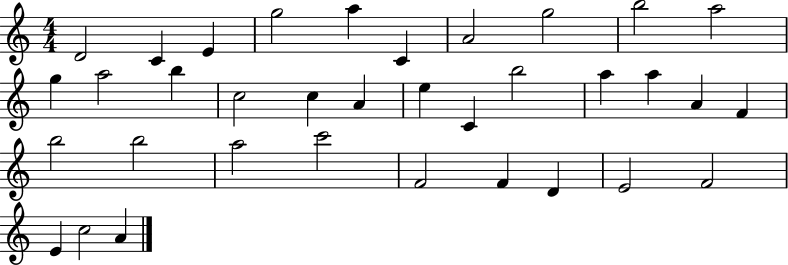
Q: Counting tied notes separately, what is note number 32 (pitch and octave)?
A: F4